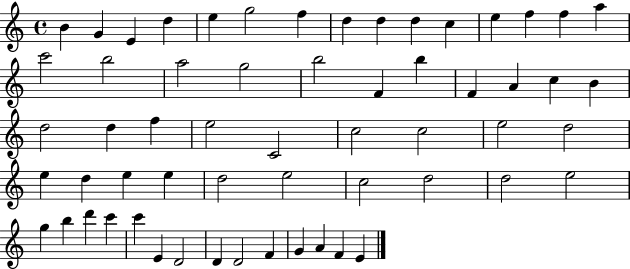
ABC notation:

X:1
T:
M:C
L:1/8
K:C
B2 G2 E2 d2 | e2 g4 f2 | d2 d2 d2 c2 | e2 f2 f2 a2 |
c'4 b4 | a4 g4 | b4 F2 b2 | F2 A2 c2 B2 |
d4 d2 f2 | e4 C4 | c4 c4 | e4 d4 |
e2 d2 e2 e2 | d4 e4 | c4 d4 | d4 e4 |
g2 b2 d'2 c'2 | c'2 E2 D4 | D2 D4 F2 | G2 A2 F2 E2 |]